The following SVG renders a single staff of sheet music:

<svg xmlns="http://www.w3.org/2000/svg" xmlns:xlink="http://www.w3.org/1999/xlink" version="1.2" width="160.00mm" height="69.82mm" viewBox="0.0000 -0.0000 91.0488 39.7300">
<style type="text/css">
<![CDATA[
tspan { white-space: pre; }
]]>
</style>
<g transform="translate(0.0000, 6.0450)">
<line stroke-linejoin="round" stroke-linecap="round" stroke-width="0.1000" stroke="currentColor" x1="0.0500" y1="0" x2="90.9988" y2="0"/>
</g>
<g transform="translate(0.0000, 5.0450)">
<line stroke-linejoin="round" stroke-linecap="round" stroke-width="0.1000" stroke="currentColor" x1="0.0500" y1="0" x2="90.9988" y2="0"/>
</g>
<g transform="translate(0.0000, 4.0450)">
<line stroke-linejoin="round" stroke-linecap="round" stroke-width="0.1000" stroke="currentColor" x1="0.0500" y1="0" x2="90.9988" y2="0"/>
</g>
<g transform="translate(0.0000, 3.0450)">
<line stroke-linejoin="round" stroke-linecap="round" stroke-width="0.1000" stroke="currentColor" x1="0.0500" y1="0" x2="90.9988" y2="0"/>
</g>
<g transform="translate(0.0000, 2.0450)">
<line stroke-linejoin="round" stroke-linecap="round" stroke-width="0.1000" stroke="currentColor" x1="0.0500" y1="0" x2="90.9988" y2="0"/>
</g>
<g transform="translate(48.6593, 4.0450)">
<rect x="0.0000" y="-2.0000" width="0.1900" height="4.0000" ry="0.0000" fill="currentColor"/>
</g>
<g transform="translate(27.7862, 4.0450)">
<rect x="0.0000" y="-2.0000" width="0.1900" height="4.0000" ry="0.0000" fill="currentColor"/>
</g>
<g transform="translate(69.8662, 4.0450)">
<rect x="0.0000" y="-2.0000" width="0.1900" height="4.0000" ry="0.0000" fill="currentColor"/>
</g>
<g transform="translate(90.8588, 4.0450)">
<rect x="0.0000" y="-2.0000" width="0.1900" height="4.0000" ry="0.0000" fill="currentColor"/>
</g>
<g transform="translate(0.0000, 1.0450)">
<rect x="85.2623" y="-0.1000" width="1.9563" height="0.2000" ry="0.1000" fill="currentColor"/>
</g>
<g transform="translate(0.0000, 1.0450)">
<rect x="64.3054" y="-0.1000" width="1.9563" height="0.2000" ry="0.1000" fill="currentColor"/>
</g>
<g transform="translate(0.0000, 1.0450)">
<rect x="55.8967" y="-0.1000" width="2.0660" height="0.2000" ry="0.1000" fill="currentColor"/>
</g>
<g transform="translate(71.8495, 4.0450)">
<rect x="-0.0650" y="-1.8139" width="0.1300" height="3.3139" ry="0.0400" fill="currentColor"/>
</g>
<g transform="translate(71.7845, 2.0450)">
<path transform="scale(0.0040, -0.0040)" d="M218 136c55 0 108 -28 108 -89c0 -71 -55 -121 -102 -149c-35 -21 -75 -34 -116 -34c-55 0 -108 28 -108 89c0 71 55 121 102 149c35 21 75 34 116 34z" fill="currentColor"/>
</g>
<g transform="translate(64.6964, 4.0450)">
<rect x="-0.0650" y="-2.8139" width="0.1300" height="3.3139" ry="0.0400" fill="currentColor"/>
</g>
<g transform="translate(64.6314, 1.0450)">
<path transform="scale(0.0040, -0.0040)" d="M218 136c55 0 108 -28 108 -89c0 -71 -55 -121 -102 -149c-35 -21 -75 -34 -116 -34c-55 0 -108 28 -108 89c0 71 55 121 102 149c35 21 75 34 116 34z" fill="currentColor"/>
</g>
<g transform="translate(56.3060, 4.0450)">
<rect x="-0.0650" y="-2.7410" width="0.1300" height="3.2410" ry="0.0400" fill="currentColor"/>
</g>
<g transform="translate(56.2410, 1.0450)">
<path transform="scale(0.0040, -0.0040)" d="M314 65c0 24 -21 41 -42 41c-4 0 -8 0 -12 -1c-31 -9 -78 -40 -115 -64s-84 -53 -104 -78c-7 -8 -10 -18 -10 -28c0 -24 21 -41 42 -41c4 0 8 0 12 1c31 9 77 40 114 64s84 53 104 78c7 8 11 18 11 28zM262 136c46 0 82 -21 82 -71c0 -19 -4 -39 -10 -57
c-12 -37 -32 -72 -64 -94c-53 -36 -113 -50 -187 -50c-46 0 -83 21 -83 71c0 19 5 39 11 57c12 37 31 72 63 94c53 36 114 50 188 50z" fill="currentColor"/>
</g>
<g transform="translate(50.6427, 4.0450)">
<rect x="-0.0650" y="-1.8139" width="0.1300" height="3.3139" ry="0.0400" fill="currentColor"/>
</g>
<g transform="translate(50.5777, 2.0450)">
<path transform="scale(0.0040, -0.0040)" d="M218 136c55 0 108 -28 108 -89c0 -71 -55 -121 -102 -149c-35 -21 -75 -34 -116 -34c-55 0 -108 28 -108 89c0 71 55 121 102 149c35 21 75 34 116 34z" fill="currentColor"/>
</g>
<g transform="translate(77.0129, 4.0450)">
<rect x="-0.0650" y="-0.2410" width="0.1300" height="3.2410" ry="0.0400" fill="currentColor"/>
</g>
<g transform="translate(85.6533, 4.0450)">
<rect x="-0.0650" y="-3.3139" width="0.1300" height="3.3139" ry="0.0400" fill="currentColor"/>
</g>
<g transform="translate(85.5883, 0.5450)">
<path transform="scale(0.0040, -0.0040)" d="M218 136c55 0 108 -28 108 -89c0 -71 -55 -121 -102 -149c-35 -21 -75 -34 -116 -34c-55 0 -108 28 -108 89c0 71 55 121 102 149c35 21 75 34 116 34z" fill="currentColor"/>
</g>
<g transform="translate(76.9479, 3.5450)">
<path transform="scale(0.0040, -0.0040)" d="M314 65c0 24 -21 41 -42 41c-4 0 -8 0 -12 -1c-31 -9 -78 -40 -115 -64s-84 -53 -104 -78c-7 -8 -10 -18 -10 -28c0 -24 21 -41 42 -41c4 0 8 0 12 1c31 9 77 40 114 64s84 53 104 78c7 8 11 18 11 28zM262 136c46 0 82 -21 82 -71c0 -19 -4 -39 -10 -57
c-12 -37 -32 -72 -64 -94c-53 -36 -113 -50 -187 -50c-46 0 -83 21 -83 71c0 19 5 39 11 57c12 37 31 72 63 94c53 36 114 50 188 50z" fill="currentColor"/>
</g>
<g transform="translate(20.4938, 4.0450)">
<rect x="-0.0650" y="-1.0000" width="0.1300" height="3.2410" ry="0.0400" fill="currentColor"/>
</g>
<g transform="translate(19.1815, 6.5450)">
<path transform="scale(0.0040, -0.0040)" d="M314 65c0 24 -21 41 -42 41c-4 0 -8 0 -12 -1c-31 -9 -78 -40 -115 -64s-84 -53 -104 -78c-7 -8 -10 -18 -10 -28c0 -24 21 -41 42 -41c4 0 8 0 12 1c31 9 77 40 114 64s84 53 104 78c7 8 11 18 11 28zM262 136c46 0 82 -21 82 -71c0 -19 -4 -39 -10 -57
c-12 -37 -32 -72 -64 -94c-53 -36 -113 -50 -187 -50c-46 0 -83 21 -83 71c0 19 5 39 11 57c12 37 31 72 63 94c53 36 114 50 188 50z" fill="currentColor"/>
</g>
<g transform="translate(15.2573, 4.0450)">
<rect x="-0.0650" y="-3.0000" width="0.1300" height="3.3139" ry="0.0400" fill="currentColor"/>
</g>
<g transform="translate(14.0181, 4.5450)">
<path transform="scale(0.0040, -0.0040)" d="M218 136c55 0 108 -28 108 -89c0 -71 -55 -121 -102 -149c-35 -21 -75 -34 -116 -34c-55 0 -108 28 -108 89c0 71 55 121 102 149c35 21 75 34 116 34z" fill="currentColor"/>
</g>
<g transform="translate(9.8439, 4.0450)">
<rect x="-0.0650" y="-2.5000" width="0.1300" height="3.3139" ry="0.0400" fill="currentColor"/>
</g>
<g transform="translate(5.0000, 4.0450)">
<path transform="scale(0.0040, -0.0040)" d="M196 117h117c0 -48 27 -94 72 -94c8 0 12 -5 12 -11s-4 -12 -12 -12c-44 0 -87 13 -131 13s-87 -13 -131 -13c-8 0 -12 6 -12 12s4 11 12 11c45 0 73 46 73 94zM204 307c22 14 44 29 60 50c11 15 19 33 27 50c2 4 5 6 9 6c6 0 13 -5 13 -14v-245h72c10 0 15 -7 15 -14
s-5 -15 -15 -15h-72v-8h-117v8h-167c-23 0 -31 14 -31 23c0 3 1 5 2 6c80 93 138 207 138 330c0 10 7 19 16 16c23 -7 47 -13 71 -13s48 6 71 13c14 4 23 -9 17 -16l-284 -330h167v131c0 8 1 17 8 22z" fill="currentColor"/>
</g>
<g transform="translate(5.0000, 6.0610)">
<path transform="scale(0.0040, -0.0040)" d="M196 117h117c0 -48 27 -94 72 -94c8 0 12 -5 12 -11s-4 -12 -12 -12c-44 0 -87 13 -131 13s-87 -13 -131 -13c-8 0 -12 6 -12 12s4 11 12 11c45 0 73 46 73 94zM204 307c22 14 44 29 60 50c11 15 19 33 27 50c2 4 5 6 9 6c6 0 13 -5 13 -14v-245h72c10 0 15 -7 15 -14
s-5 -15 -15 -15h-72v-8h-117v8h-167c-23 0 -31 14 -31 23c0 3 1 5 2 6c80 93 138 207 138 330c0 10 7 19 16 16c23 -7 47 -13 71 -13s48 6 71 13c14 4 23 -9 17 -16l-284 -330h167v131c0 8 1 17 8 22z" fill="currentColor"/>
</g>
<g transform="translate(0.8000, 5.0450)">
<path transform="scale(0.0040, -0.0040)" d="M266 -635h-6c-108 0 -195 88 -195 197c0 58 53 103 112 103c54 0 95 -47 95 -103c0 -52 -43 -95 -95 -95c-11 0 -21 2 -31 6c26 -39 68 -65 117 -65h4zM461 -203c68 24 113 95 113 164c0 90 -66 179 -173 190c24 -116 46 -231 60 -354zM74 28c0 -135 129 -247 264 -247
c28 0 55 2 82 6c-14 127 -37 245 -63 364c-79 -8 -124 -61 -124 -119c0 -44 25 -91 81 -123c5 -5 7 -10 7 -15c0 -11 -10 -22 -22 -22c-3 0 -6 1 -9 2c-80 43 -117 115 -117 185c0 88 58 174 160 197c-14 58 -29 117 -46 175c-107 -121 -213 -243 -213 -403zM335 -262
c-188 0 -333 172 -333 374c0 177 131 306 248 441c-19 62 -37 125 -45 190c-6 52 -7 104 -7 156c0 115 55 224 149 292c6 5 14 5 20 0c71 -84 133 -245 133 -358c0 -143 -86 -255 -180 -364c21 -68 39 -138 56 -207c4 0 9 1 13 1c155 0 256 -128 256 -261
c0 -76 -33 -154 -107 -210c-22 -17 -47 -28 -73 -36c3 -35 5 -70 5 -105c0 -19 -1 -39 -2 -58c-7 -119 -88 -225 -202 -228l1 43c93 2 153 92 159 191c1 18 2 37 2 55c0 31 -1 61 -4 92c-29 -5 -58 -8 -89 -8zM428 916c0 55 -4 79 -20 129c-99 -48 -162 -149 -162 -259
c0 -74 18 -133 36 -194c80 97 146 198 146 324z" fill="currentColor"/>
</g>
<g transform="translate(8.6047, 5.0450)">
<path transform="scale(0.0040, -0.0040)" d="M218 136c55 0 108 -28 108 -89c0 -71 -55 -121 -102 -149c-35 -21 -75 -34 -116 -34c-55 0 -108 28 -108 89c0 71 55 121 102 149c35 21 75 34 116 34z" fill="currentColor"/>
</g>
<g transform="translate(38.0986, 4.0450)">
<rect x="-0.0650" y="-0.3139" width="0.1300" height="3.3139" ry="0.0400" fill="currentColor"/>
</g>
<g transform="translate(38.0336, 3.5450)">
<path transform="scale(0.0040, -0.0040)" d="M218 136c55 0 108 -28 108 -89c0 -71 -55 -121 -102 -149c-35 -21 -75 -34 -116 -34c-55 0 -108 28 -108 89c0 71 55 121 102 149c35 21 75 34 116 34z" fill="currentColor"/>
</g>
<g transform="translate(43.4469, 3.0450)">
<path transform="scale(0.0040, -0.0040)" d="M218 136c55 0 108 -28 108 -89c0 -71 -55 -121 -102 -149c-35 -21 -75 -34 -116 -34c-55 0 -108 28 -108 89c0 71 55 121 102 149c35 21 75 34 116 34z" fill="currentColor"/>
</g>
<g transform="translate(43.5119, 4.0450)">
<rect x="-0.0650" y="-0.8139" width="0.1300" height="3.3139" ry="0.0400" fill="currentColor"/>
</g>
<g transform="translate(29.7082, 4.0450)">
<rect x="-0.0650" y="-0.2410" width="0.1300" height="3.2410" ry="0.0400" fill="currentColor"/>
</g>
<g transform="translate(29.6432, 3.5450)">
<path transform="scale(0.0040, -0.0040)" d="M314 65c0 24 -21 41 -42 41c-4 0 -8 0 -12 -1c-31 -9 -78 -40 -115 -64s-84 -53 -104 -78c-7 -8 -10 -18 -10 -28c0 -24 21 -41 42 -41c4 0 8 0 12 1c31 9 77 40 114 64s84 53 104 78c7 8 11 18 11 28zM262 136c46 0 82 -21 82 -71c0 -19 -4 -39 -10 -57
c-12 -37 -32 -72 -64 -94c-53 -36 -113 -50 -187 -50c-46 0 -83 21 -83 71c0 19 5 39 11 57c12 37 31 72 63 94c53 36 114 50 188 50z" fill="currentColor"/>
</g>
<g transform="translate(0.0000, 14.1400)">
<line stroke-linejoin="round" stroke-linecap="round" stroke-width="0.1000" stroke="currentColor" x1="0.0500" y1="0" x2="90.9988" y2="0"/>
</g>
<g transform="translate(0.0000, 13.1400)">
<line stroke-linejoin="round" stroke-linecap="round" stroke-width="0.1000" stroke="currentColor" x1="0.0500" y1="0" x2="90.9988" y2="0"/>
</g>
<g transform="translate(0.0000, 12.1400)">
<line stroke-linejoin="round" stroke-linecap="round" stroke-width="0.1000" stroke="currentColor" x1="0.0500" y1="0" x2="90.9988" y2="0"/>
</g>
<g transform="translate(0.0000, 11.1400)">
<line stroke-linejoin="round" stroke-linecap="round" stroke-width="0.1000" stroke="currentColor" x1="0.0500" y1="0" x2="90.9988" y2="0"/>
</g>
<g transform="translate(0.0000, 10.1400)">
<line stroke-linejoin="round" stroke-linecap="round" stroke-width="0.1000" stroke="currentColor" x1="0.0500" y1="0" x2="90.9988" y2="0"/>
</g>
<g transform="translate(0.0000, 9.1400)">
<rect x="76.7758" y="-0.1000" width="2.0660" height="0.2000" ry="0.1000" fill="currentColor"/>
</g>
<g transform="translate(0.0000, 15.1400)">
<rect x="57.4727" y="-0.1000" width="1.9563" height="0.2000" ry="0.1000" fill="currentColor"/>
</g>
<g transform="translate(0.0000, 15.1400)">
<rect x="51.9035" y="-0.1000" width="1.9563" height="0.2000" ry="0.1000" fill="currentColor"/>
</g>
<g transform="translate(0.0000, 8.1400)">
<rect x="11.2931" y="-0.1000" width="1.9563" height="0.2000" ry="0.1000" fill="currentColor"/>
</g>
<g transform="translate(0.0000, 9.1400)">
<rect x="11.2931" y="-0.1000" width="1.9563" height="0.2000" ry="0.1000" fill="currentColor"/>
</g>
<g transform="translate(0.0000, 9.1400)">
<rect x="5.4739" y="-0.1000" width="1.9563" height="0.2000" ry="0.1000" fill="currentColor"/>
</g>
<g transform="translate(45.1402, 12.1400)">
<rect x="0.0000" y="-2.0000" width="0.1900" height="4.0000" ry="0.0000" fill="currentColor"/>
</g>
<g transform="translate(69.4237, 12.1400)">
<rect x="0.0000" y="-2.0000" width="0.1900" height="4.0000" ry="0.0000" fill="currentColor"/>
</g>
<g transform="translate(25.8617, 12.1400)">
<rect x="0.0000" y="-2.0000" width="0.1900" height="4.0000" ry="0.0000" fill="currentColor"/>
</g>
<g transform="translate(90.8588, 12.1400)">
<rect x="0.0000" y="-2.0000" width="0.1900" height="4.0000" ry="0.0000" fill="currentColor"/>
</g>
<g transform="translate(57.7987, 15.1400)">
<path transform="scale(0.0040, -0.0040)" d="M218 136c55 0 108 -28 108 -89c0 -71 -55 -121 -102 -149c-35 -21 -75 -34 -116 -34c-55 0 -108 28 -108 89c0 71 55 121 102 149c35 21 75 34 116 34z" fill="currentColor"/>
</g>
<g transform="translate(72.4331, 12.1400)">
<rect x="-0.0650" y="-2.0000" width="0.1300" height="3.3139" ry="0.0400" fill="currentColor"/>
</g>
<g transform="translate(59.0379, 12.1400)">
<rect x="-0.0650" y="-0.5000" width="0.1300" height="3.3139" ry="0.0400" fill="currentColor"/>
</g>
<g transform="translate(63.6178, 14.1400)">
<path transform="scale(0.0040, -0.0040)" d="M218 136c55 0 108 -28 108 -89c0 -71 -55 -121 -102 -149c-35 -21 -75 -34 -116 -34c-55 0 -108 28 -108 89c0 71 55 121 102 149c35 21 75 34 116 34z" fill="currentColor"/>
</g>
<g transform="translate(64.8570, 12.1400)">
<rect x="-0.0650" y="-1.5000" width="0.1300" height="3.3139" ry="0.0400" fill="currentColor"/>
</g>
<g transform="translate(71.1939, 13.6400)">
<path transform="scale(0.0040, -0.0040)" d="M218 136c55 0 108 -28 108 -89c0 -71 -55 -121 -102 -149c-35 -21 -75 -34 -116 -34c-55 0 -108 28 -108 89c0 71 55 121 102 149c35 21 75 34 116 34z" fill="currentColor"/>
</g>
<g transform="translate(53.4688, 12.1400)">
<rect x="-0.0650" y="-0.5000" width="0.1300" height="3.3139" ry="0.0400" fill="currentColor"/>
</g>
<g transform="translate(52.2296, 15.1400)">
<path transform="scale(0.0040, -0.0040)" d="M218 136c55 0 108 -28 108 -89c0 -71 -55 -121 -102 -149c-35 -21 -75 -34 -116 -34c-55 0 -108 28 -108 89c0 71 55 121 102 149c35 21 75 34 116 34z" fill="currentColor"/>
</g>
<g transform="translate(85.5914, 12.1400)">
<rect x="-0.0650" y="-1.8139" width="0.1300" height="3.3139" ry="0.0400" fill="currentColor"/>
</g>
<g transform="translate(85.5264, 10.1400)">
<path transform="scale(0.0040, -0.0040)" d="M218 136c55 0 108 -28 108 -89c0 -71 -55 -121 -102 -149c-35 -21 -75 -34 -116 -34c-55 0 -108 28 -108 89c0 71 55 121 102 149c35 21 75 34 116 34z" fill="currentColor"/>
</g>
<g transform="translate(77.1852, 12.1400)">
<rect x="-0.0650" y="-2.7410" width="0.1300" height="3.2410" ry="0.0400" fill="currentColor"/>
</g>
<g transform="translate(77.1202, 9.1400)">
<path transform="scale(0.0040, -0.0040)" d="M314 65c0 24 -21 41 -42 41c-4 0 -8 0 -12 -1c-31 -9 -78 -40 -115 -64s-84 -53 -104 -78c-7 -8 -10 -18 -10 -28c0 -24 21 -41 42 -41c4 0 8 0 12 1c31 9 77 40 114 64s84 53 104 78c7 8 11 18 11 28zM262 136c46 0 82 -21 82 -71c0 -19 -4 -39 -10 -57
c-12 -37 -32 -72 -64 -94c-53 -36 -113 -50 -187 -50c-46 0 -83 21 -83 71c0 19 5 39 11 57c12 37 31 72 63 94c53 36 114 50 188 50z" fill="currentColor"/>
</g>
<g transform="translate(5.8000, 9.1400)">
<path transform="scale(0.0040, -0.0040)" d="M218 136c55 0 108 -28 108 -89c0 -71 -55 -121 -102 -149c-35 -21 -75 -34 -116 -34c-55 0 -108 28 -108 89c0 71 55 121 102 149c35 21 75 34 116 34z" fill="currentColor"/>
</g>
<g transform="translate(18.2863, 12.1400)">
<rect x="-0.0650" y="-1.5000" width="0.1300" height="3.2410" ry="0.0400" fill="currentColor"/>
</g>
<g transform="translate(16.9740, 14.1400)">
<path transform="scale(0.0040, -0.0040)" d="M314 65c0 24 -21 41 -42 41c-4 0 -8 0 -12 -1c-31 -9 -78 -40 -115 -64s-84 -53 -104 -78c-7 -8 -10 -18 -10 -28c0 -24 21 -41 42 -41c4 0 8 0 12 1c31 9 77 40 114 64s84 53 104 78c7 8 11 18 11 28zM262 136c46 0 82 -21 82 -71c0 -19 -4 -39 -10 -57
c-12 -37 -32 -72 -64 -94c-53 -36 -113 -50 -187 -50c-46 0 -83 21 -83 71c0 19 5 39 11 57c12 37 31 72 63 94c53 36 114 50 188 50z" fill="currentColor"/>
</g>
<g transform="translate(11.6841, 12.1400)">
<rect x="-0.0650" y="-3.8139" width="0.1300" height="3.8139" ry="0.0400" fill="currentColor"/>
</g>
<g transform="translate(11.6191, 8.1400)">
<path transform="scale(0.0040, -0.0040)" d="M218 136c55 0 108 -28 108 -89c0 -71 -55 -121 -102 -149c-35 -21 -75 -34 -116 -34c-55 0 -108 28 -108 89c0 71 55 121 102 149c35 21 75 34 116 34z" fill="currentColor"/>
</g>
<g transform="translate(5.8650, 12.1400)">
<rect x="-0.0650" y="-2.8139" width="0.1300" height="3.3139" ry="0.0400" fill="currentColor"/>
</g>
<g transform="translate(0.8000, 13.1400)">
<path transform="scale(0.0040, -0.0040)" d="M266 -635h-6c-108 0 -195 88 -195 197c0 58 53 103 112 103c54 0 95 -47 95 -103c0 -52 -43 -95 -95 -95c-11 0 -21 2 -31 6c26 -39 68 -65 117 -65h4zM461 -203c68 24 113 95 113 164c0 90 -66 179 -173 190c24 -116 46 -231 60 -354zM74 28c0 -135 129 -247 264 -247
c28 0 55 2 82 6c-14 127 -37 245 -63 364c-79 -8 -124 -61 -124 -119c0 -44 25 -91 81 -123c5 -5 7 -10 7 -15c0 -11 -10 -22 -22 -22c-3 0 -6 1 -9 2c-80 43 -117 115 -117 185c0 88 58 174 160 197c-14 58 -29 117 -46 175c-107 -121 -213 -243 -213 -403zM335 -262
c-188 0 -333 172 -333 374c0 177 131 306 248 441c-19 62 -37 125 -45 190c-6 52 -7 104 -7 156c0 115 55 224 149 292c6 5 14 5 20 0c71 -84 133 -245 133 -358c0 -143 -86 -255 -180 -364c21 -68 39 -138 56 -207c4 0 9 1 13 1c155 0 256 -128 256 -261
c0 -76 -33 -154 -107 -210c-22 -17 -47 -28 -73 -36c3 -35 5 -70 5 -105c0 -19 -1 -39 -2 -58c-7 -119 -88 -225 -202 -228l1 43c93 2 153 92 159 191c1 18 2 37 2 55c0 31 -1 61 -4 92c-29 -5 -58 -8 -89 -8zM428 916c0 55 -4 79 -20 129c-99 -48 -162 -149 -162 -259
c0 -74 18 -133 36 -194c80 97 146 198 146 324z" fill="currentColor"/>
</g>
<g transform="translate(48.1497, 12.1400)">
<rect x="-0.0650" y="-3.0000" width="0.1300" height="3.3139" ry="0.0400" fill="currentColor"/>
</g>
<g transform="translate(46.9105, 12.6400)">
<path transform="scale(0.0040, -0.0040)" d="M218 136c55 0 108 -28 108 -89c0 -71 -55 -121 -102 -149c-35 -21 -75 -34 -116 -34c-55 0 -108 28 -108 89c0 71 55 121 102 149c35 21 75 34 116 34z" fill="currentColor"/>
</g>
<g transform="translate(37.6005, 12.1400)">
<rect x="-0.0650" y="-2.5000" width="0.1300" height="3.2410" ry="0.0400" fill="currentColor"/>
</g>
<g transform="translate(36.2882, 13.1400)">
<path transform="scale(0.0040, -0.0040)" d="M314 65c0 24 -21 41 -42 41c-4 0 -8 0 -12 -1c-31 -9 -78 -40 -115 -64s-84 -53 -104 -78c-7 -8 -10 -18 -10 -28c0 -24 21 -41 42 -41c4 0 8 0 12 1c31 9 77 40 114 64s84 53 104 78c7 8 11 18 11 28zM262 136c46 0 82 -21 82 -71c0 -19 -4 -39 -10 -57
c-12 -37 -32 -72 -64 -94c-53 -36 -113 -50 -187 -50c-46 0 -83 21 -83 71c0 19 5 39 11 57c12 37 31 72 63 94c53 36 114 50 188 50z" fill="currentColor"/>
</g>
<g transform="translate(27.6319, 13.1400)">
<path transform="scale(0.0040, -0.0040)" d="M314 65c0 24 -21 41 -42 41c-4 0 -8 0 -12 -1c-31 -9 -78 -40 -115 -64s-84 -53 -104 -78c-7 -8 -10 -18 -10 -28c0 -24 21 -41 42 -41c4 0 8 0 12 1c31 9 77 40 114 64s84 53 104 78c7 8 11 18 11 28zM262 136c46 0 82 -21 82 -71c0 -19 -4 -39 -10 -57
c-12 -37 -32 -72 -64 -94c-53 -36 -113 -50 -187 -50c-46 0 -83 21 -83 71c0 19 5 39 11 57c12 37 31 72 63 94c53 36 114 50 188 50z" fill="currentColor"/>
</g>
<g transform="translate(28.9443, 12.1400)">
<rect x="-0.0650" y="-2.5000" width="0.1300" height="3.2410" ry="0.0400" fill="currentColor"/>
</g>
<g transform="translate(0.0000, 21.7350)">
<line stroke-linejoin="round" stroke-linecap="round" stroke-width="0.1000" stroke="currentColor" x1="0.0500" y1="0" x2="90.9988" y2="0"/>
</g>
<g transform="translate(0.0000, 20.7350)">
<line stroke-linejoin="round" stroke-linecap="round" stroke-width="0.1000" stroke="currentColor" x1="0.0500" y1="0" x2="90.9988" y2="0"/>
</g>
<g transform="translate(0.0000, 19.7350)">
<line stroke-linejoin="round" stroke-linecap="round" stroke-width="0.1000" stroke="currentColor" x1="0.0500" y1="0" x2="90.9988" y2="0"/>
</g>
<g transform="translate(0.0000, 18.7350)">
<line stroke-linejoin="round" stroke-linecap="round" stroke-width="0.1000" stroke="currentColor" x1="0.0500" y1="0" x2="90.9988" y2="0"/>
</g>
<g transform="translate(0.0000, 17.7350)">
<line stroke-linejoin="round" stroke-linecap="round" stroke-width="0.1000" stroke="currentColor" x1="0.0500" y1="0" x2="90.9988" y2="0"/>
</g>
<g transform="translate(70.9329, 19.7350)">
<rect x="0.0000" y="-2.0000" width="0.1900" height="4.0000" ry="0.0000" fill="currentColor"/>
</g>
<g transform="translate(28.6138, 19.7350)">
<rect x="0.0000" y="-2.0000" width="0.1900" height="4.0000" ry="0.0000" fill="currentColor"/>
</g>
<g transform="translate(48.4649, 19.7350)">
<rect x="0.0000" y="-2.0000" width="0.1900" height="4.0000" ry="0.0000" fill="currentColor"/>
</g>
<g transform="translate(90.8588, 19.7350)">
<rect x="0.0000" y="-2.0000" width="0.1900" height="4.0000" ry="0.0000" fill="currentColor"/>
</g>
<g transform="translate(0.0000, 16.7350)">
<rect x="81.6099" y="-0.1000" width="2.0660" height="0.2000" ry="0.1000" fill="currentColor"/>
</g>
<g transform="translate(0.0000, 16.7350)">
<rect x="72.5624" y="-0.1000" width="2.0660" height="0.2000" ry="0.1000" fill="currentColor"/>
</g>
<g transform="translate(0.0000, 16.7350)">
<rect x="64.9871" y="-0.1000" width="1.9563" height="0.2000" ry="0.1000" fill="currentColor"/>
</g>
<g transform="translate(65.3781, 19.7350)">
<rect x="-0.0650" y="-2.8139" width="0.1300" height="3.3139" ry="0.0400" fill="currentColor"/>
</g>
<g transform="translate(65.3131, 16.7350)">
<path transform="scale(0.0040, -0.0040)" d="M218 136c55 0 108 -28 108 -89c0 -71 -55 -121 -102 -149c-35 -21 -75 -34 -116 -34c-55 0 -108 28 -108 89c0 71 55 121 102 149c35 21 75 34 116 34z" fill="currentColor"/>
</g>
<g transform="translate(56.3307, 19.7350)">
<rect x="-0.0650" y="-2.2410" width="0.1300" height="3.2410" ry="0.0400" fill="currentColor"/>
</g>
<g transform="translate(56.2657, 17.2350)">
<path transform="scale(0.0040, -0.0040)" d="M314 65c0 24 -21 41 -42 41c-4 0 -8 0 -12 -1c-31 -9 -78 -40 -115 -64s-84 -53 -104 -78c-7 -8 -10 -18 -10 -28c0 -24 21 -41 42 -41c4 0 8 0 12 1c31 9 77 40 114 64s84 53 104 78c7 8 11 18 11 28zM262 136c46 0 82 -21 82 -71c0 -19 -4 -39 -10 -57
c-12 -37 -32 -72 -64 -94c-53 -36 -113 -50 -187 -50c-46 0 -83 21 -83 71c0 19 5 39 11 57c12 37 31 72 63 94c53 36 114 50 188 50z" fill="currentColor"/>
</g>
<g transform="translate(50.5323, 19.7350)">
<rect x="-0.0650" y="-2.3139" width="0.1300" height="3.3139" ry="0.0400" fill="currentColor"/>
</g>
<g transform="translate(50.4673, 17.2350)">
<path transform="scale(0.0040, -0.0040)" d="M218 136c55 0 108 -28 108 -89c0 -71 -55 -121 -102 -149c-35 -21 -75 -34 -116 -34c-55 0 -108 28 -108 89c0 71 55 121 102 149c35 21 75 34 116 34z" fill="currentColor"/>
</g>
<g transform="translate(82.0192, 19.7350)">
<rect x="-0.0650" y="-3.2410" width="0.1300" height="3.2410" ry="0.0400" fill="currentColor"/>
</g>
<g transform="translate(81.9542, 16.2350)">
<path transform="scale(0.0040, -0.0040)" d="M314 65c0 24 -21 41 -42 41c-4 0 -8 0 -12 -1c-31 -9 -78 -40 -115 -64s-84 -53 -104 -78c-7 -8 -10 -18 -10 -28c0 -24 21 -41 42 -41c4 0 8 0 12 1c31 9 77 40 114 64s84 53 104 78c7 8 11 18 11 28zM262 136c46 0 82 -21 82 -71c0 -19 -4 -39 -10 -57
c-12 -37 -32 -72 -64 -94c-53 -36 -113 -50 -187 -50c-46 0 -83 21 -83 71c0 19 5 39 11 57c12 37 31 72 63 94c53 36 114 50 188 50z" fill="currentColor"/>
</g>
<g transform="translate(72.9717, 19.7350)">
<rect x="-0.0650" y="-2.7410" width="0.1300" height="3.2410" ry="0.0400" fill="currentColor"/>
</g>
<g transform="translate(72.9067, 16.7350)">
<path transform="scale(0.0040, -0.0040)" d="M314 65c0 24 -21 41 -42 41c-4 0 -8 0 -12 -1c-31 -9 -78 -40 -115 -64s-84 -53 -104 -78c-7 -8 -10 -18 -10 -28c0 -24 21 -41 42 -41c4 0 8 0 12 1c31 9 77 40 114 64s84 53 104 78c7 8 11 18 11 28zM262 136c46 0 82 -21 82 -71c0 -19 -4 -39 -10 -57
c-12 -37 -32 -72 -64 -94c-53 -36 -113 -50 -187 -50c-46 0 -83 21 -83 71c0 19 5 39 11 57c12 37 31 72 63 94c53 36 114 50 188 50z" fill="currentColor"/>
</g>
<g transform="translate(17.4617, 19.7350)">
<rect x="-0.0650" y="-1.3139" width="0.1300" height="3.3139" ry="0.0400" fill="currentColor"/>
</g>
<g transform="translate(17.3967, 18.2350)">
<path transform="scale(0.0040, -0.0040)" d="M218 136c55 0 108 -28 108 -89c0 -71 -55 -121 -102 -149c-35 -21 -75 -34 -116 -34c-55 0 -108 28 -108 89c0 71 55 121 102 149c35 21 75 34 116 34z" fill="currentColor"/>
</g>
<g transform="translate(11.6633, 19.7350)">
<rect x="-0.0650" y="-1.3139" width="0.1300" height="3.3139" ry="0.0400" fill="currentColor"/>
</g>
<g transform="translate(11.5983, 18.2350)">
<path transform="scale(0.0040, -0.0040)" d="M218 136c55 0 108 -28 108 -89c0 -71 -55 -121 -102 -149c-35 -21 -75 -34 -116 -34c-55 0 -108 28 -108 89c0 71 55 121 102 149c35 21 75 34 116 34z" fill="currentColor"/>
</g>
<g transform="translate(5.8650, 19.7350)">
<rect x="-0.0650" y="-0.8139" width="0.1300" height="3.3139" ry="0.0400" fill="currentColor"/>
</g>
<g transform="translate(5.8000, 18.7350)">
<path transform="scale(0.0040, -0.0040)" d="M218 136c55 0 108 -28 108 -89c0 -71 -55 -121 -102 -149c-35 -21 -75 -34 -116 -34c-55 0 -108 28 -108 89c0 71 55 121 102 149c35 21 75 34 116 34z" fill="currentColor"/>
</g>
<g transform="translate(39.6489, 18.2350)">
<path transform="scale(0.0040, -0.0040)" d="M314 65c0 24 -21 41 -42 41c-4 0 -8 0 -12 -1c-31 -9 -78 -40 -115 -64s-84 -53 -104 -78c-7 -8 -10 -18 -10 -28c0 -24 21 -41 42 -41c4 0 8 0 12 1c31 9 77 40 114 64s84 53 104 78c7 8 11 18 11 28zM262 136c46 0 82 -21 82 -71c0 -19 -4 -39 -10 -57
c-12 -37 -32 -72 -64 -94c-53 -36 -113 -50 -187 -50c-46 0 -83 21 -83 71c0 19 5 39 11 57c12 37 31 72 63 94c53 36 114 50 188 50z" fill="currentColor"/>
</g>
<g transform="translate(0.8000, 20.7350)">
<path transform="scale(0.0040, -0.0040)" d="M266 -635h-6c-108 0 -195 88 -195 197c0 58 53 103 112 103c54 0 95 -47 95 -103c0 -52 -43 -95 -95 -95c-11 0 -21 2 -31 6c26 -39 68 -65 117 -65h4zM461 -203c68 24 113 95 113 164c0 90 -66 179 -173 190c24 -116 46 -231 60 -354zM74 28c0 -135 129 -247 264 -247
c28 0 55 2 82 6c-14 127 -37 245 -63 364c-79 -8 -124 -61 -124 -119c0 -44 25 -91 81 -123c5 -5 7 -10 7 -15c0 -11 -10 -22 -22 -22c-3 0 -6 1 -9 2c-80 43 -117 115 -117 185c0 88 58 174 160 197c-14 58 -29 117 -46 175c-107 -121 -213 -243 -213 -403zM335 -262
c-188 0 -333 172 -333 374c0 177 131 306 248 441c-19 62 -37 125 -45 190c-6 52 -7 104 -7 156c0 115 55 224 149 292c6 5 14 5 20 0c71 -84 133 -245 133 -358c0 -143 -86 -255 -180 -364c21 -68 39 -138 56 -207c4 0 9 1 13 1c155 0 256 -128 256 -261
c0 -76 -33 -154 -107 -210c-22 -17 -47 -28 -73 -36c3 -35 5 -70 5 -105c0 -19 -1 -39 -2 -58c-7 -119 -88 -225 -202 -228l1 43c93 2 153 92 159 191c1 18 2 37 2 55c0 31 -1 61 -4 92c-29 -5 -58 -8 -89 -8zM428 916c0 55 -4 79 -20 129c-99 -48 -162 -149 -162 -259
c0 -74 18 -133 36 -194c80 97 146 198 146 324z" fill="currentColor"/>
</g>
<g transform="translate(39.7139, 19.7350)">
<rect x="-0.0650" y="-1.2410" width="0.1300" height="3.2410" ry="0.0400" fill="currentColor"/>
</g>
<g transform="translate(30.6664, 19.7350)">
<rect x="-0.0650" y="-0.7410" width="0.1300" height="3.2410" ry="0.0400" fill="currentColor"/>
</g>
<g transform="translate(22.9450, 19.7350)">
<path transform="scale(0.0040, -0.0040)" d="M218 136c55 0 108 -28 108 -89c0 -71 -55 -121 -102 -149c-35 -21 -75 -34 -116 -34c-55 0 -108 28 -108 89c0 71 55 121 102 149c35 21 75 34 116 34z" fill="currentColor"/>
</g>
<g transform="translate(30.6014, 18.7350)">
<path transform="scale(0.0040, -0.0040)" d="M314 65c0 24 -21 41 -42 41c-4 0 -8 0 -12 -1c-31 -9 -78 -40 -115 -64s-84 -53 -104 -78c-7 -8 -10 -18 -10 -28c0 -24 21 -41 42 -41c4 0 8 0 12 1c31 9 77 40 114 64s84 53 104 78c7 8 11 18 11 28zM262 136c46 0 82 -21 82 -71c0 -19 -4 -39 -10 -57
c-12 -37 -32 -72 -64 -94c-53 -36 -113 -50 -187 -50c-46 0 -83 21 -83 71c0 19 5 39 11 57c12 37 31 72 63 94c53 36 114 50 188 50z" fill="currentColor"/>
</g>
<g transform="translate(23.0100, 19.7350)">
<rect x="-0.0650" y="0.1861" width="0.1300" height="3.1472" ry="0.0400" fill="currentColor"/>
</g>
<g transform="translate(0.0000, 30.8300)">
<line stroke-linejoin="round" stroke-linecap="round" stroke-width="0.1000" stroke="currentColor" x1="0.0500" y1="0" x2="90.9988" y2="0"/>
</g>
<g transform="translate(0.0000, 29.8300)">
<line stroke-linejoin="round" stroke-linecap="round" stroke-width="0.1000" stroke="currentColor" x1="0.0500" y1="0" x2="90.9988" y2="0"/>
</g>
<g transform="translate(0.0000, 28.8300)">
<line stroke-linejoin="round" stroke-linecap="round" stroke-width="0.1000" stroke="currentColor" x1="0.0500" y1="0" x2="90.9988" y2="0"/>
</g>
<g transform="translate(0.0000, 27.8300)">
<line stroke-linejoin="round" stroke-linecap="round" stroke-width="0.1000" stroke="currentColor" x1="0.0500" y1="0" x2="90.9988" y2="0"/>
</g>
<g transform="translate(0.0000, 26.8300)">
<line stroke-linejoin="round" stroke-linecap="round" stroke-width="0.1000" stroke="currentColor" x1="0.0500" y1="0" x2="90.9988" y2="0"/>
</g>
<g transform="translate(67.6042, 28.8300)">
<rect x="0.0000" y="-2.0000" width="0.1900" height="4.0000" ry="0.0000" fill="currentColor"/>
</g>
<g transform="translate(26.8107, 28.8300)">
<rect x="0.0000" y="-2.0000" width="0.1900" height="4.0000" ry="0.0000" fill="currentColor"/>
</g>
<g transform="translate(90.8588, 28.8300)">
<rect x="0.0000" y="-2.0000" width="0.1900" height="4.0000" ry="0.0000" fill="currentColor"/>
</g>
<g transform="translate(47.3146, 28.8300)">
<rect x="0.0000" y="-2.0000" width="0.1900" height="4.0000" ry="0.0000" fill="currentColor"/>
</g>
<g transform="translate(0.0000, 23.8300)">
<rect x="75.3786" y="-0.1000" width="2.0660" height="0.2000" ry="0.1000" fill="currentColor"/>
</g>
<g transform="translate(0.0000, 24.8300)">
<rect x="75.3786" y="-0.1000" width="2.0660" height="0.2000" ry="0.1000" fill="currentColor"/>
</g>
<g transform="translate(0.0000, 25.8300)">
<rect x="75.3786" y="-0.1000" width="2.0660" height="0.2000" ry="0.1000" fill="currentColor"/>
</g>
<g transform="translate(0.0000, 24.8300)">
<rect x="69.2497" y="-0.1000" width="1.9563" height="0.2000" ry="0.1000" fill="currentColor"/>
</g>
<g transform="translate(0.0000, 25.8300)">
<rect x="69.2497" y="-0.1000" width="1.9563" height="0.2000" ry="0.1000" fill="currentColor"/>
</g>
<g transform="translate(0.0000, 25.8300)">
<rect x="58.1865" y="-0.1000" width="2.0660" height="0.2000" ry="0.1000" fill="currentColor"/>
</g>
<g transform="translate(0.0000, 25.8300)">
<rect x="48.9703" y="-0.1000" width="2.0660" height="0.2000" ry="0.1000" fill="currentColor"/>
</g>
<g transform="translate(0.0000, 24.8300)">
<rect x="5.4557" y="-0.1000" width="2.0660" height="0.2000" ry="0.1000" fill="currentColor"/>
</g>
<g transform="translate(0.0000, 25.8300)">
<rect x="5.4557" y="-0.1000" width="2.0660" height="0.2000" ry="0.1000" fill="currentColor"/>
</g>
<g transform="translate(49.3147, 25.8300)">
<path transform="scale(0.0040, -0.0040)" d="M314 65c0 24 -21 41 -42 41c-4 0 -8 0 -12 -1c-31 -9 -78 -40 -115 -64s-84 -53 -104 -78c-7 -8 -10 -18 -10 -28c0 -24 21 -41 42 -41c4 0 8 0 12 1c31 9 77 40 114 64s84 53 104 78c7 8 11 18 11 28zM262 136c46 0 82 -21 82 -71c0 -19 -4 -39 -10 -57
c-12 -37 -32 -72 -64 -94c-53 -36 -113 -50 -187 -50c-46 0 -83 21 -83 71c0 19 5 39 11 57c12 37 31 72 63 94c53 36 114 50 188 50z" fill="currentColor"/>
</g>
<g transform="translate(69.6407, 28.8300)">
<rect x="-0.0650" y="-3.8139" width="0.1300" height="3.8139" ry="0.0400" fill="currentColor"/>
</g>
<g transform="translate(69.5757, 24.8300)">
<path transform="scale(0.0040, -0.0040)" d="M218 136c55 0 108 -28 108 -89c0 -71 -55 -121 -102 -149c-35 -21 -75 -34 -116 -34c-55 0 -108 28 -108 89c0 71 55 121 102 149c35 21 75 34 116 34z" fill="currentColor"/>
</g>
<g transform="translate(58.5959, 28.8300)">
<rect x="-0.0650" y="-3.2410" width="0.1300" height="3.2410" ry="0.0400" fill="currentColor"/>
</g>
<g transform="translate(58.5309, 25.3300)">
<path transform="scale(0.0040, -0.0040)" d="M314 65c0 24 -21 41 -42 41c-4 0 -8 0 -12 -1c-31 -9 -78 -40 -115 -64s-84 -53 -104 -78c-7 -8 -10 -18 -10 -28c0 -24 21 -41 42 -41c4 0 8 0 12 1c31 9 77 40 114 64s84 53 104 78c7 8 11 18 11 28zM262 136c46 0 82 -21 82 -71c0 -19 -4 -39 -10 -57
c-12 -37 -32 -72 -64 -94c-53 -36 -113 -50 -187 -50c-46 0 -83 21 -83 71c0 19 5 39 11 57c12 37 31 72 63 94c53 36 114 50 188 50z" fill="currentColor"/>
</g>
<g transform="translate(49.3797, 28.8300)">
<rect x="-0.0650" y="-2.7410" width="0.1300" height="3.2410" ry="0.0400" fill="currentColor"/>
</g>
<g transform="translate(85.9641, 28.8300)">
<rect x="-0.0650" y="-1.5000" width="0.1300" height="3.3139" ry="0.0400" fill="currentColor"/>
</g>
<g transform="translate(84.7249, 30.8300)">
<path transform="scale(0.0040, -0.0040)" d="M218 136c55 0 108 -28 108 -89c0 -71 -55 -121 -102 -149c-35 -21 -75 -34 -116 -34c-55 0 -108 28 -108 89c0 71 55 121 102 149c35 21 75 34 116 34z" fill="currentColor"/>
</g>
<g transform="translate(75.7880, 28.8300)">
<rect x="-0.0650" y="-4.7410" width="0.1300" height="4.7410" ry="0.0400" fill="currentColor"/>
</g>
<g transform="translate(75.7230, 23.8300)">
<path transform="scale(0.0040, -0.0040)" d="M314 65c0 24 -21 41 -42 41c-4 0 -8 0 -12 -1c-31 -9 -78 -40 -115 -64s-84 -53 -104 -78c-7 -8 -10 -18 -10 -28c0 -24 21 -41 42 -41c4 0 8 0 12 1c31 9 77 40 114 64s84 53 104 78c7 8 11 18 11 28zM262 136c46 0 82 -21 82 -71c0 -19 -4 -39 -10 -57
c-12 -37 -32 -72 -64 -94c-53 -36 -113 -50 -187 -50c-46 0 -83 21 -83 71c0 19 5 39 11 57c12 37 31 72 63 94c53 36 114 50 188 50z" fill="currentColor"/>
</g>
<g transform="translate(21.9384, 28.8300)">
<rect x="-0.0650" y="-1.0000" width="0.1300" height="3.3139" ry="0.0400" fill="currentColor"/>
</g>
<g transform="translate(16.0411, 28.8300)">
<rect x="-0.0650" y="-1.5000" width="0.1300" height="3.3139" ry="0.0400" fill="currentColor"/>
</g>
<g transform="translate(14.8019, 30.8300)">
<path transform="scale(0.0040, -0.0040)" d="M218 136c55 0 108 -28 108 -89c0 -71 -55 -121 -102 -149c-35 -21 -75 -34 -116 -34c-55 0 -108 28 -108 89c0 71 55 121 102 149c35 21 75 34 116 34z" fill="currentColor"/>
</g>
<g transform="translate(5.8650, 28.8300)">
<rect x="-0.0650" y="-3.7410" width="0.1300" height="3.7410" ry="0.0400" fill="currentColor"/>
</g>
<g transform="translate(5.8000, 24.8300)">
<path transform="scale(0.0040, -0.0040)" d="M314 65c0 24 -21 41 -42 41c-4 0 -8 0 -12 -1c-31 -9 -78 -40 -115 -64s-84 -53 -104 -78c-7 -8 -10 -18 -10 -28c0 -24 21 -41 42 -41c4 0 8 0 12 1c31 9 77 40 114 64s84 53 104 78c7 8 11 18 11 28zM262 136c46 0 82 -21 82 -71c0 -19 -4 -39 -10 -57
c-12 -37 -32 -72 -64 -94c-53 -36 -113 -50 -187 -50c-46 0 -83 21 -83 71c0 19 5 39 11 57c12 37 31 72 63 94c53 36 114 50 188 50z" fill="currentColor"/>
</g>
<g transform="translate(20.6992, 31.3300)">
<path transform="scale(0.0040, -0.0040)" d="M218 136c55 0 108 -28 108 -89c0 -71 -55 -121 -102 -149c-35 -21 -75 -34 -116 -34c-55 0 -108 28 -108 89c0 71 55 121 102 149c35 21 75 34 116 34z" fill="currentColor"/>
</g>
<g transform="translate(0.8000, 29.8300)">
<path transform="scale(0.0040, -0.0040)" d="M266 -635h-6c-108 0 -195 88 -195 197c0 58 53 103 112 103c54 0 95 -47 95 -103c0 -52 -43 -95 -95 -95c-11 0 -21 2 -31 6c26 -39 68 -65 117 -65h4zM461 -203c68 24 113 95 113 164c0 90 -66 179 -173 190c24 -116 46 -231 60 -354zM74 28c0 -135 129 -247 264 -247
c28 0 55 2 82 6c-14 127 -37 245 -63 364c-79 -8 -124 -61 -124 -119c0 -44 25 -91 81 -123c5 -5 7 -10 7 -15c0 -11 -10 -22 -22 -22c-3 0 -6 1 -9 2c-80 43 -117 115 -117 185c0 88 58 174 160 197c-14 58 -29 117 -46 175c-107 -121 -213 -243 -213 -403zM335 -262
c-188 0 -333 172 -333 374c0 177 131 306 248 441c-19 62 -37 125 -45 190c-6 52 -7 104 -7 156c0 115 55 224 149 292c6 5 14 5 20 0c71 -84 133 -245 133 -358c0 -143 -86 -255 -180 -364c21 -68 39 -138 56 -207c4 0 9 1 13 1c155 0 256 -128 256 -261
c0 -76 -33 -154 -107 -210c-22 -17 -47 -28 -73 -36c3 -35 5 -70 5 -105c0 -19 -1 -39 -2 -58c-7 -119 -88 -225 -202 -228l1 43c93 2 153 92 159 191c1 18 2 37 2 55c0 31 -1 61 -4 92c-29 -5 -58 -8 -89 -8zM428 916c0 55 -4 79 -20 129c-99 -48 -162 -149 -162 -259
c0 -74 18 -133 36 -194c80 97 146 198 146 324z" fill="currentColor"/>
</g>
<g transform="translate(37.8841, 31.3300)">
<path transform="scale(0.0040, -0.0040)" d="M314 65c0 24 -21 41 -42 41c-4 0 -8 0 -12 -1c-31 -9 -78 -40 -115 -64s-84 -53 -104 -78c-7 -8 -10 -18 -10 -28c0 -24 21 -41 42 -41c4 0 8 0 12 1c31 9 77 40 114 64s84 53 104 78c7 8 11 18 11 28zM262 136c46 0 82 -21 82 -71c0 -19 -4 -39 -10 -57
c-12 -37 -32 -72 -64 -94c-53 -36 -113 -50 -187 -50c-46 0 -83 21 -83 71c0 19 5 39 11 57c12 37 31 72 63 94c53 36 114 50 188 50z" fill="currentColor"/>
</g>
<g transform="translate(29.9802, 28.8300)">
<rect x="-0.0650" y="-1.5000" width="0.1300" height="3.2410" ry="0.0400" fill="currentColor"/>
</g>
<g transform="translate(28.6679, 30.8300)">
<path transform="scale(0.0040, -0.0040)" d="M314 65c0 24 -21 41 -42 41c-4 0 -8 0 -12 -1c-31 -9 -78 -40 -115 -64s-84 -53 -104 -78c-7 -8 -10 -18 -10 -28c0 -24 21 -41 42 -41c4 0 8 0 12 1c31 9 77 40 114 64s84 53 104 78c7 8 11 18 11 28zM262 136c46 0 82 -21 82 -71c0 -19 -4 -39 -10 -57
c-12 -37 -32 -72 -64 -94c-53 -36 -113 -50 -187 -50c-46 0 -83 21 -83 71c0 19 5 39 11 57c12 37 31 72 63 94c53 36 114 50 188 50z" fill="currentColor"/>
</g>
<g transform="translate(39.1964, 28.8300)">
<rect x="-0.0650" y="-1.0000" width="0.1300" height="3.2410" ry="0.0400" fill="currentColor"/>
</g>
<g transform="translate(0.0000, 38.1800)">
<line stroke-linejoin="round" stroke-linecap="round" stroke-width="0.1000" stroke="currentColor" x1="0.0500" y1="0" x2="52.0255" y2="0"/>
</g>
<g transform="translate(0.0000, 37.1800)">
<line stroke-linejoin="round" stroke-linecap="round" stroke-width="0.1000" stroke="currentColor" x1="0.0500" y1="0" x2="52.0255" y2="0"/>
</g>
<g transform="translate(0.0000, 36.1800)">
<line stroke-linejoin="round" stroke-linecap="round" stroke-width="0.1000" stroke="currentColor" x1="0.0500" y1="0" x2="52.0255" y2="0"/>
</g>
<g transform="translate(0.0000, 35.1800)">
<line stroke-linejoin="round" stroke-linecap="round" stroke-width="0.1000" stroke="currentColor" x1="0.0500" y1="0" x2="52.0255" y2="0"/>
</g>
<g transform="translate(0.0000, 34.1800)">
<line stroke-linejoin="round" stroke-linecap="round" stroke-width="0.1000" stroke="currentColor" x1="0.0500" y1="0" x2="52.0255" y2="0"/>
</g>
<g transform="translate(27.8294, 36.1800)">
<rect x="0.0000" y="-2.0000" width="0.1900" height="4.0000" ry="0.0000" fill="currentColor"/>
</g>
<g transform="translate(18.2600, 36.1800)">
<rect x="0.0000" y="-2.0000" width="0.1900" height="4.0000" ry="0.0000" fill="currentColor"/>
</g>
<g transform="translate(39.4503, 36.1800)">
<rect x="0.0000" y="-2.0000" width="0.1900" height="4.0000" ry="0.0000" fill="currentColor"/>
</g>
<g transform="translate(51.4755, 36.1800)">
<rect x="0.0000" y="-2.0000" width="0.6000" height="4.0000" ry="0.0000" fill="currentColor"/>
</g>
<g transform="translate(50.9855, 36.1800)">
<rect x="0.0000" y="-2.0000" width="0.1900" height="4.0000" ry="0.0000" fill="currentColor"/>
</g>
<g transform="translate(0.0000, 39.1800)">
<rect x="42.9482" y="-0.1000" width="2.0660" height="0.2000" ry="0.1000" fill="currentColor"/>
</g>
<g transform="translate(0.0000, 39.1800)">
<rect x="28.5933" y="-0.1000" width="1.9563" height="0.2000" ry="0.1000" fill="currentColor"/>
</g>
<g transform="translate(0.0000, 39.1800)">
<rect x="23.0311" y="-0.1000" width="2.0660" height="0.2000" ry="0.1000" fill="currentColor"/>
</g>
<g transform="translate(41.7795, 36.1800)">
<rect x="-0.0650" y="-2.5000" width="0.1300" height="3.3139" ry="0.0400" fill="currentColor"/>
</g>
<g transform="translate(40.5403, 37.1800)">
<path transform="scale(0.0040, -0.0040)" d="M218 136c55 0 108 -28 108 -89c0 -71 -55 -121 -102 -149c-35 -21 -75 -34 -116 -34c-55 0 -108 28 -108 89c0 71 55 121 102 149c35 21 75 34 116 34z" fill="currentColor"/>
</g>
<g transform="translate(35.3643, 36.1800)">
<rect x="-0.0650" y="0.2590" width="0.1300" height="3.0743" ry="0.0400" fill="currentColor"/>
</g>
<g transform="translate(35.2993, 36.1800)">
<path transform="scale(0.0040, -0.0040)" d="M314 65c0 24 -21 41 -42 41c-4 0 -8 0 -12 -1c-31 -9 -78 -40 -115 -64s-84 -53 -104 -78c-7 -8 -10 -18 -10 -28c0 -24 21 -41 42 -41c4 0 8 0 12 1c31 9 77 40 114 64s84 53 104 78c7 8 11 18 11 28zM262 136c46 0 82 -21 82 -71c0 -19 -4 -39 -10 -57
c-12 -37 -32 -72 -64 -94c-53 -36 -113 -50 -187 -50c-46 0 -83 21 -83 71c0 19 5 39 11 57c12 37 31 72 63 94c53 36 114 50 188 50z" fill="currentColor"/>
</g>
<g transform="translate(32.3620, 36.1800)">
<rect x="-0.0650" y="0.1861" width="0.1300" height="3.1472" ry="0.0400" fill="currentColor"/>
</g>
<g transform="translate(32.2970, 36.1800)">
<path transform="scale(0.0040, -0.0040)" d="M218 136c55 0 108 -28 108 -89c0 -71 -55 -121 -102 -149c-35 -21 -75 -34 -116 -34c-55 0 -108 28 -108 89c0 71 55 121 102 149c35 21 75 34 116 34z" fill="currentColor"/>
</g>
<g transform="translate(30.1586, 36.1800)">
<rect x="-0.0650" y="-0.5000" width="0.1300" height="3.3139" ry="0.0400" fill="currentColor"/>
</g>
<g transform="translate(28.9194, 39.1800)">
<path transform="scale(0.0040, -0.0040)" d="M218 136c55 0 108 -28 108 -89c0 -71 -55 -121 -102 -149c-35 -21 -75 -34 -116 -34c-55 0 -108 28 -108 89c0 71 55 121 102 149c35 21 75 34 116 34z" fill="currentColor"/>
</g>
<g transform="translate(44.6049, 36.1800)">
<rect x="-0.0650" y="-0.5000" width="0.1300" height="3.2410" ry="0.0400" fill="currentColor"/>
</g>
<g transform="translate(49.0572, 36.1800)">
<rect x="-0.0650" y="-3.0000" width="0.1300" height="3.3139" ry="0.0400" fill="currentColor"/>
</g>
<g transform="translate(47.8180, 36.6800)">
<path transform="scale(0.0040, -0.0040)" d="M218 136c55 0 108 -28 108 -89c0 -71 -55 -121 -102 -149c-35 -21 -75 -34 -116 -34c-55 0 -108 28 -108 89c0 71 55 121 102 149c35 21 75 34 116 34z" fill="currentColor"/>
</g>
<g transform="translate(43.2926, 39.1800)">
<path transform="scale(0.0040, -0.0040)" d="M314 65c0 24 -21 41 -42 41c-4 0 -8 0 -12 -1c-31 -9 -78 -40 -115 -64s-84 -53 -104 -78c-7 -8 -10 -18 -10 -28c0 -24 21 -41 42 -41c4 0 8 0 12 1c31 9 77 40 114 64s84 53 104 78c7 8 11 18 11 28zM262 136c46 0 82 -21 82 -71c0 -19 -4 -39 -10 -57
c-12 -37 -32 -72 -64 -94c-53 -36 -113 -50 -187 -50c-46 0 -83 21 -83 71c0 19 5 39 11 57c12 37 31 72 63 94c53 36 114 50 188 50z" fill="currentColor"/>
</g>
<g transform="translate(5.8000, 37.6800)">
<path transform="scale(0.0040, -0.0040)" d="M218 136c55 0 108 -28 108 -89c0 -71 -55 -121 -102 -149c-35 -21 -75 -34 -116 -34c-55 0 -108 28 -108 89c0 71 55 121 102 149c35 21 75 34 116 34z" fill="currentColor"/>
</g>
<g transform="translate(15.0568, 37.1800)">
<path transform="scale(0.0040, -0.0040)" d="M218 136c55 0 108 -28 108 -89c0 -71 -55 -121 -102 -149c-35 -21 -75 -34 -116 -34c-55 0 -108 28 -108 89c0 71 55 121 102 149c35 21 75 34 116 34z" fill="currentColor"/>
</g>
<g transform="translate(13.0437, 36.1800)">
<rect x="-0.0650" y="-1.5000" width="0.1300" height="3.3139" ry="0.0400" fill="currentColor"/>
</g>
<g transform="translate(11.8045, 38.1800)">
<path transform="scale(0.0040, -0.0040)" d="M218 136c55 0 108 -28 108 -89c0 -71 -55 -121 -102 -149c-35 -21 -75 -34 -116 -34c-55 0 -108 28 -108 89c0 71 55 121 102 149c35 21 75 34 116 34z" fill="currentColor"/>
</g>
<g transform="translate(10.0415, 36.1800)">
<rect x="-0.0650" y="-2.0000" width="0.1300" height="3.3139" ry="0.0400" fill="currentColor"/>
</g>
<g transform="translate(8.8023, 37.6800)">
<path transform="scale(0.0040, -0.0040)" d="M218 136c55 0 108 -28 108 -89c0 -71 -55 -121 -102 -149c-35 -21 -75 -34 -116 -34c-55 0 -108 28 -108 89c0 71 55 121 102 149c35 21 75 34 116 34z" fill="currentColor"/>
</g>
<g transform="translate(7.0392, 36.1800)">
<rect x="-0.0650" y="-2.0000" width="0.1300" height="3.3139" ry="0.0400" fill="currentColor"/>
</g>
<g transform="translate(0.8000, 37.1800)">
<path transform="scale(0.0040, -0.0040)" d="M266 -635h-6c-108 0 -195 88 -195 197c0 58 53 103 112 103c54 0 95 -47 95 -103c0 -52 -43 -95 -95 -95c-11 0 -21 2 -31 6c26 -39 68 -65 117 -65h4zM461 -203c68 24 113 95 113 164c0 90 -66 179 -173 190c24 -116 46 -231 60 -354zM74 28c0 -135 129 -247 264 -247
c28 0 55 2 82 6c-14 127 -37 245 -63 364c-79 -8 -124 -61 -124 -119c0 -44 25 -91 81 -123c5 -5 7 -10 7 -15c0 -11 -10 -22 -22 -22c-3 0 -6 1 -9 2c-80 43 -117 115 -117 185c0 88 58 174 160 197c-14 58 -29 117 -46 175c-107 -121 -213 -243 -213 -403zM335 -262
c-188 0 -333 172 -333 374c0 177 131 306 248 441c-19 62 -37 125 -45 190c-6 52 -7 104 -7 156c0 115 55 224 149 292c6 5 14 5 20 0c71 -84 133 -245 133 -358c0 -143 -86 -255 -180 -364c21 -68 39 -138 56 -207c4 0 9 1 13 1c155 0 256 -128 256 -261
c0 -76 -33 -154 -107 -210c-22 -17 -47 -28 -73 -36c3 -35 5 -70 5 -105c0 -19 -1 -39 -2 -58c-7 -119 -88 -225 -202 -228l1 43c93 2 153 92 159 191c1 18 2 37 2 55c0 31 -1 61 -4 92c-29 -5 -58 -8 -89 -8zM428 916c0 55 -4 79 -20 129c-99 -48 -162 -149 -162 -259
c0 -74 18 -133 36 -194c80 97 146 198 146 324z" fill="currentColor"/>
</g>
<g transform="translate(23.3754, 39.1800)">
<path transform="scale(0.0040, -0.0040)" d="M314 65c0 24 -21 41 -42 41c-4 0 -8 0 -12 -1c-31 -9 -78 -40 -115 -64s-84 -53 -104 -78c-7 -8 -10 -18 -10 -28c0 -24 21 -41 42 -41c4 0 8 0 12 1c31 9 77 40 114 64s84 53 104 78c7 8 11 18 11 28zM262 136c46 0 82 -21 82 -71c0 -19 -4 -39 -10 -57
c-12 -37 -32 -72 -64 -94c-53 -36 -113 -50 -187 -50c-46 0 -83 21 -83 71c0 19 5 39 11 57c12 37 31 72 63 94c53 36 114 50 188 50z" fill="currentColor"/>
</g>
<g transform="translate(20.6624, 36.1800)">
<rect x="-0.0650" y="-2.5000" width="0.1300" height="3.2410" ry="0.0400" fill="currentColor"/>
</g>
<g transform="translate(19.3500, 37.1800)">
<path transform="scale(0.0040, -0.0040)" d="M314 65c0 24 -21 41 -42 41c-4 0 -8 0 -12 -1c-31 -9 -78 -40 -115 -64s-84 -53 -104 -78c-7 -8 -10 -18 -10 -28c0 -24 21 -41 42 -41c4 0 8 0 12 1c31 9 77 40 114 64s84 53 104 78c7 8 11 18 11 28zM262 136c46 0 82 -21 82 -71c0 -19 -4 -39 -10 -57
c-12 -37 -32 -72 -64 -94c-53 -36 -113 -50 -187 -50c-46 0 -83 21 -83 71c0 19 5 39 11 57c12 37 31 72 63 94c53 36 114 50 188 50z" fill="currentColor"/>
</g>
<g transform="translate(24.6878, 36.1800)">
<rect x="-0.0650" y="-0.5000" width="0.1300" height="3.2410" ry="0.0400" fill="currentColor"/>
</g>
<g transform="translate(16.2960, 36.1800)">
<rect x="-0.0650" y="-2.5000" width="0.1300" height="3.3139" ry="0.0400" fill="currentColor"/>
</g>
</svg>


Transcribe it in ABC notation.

X:1
T:
M:4/4
L:1/8
K:C
G2 A2 D4 | c4 c2 d2 | f2 a4 a2 | f2 c4 b2 |
a2 c'2 E4 | G4 G4 | A2 C2 C2 E2 | F2 a4 f2 |
d2 e2 e2 B2 | d4 e4 | g2 g4 a2 | a4 b4 |
c'4 E2 D2 | E4 D4 | a4 b4 | c'2 e'4 E2 |
F2 F2 E2 G2 | G4 C4 | C2 B2 B4 | G2 C4 A2 |]